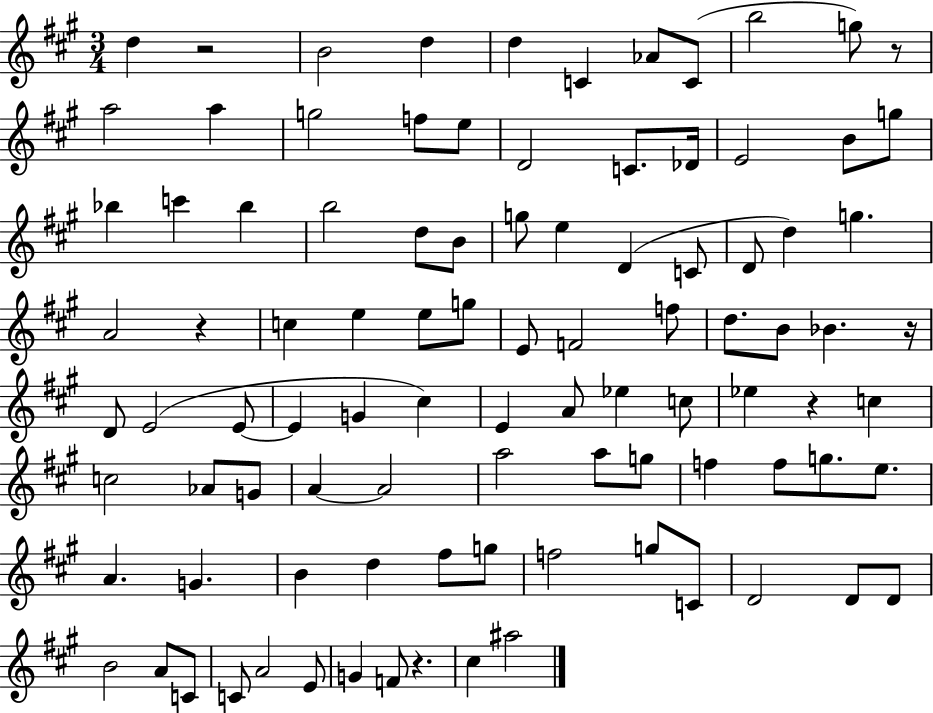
D5/q R/h B4/h D5/q D5/q C4/q Ab4/e C4/e B5/h G5/e R/e A5/h A5/q G5/h F5/e E5/e D4/h C4/e. Db4/s E4/h B4/e G5/e Bb5/q C6/q Bb5/q B5/h D5/e B4/e G5/e E5/q D4/q C4/e D4/e D5/q G5/q. A4/h R/q C5/q E5/q E5/e G5/e E4/e F4/h F5/e D5/e. B4/e Bb4/q. R/s D4/e E4/h E4/e E4/q G4/q C#5/q E4/q A4/e Eb5/q C5/e Eb5/q R/q C5/q C5/h Ab4/e G4/e A4/q A4/h A5/h A5/e G5/e F5/q F5/e G5/e. E5/e. A4/q. G4/q. B4/q D5/q F#5/e G5/e F5/h G5/e C4/e D4/h D4/e D4/e B4/h A4/e C4/e C4/e A4/h E4/e G4/q F4/e R/q. C#5/q A#5/h